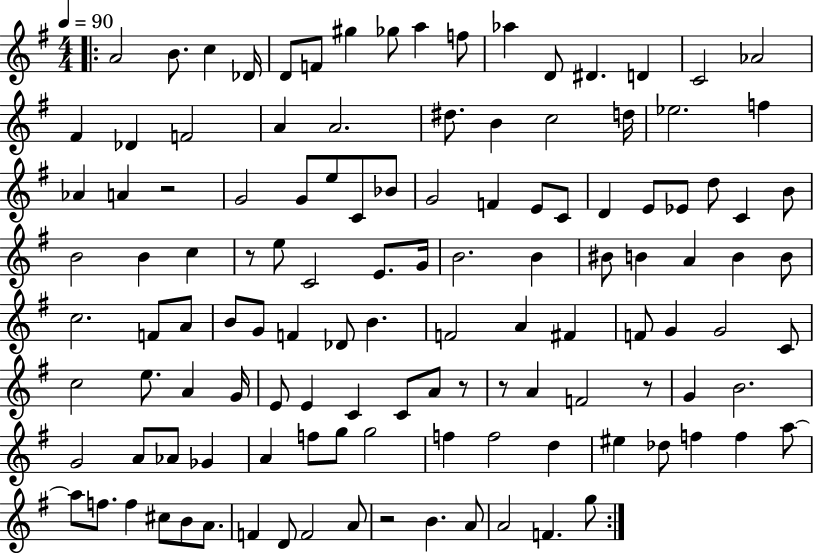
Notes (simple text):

A4/h B4/e. C5/q Db4/s D4/e F4/e G#5/q Gb5/e A5/q F5/e Ab5/q D4/e D#4/q. D4/q C4/h Ab4/h F#4/q Db4/q F4/h A4/q A4/h. D#5/e. B4/q C5/h D5/s Eb5/h. F5/q Ab4/q A4/q R/h G4/h G4/e E5/e C4/e Bb4/e G4/h F4/q E4/e C4/e D4/q E4/e Eb4/e D5/e C4/q B4/e B4/h B4/q C5/q R/e E5/e C4/h E4/e. G4/s B4/h. B4/q B#4/e B4/q A4/q B4/q B4/e C5/h. F4/e A4/e B4/e G4/e F4/q Db4/e B4/q. F4/h A4/q F#4/q F4/e G4/q G4/h C4/e C5/h E5/e. A4/q G4/s E4/e E4/q C4/q C4/e A4/e R/e R/e A4/q F4/h R/e G4/q B4/h. G4/h A4/e Ab4/e Gb4/q A4/q F5/e G5/e G5/h F5/q F5/h D5/q E#5/q Db5/e F5/q F5/q A5/e A5/e F5/e. F5/q C#5/e B4/e A4/e. F4/q D4/e F4/h A4/e R/h B4/q. A4/e A4/h F4/q. G5/e